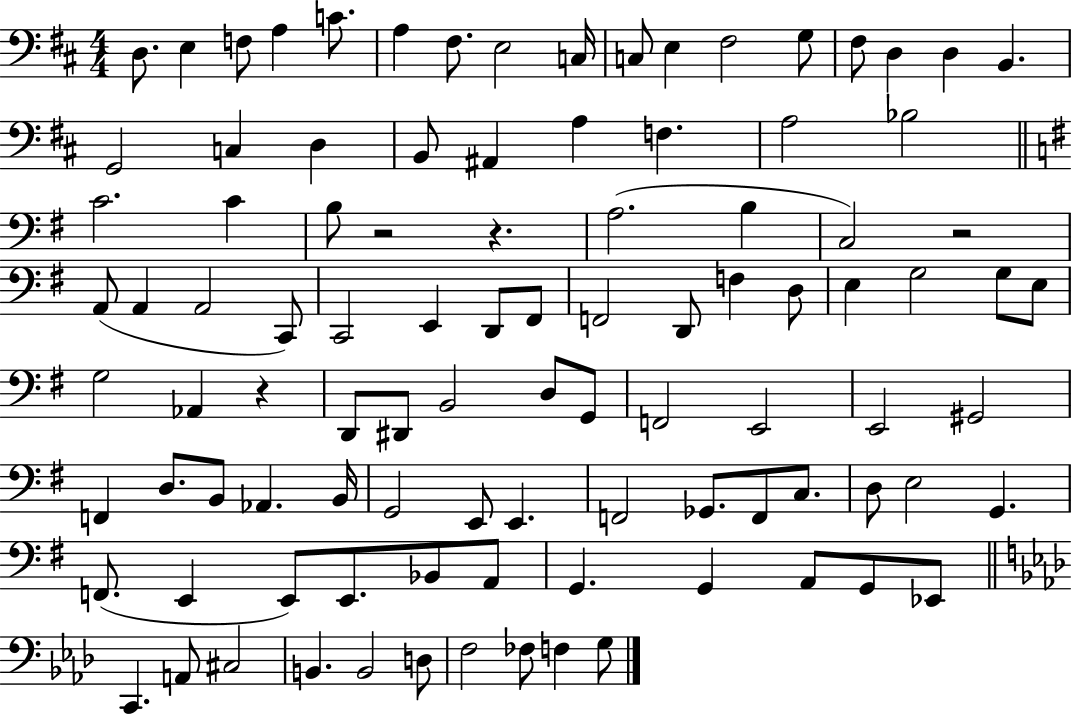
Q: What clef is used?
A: bass